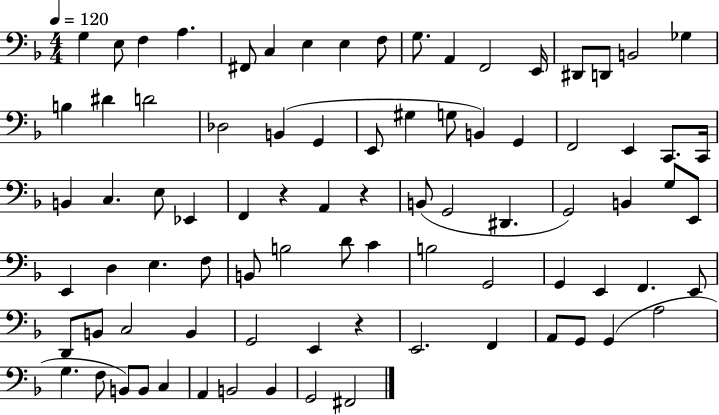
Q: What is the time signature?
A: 4/4